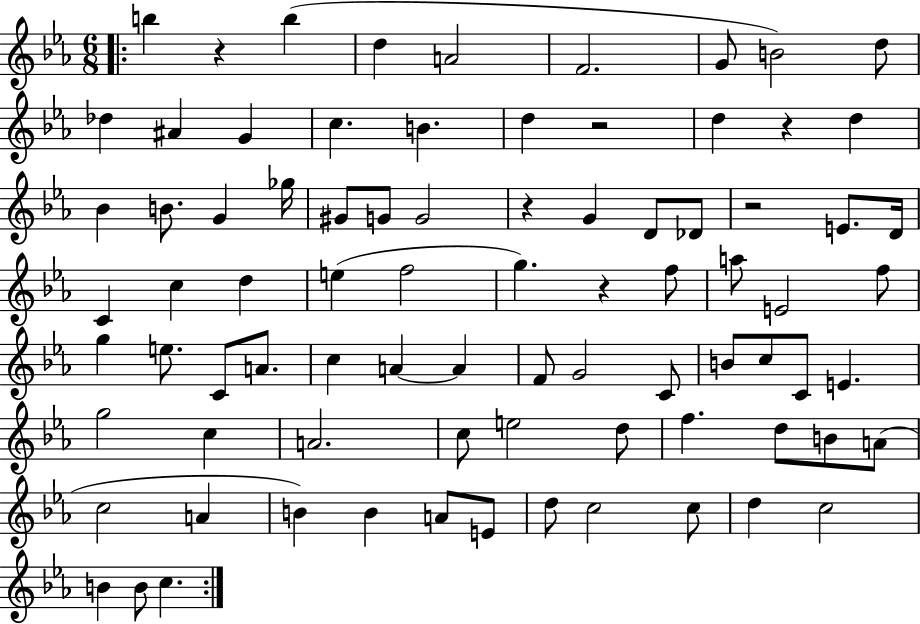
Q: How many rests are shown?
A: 6